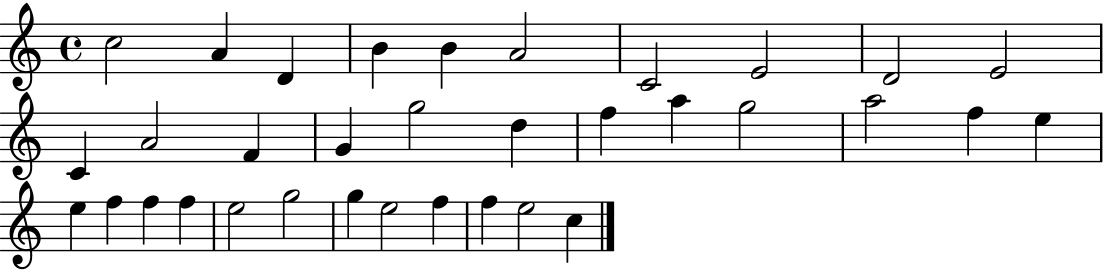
C5/h A4/q D4/q B4/q B4/q A4/h C4/h E4/h D4/h E4/h C4/q A4/h F4/q G4/q G5/h D5/q F5/q A5/q G5/h A5/h F5/q E5/q E5/q F5/q F5/q F5/q E5/h G5/h G5/q E5/h F5/q F5/q E5/h C5/q